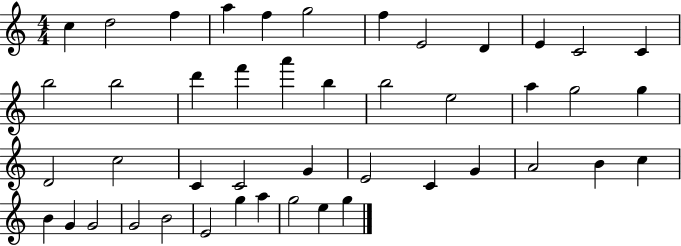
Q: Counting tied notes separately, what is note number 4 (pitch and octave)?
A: A5